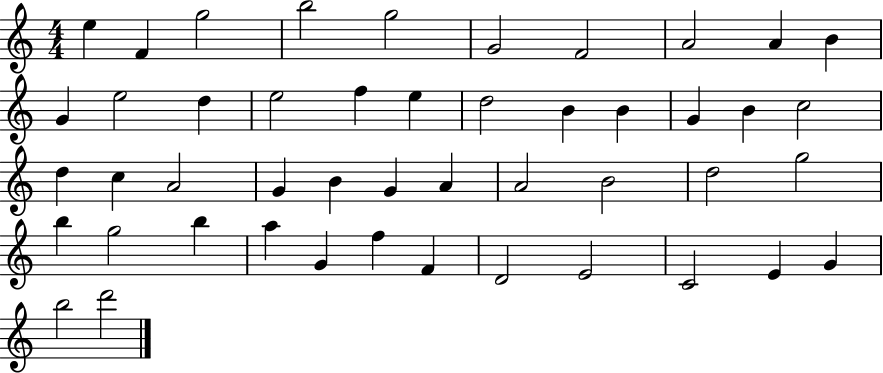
{
  \clef treble
  \numericTimeSignature
  \time 4/4
  \key c \major
  e''4 f'4 g''2 | b''2 g''2 | g'2 f'2 | a'2 a'4 b'4 | \break g'4 e''2 d''4 | e''2 f''4 e''4 | d''2 b'4 b'4 | g'4 b'4 c''2 | \break d''4 c''4 a'2 | g'4 b'4 g'4 a'4 | a'2 b'2 | d''2 g''2 | \break b''4 g''2 b''4 | a''4 g'4 f''4 f'4 | d'2 e'2 | c'2 e'4 g'4 | \break b''2 d'''2 | \bar "|."
}